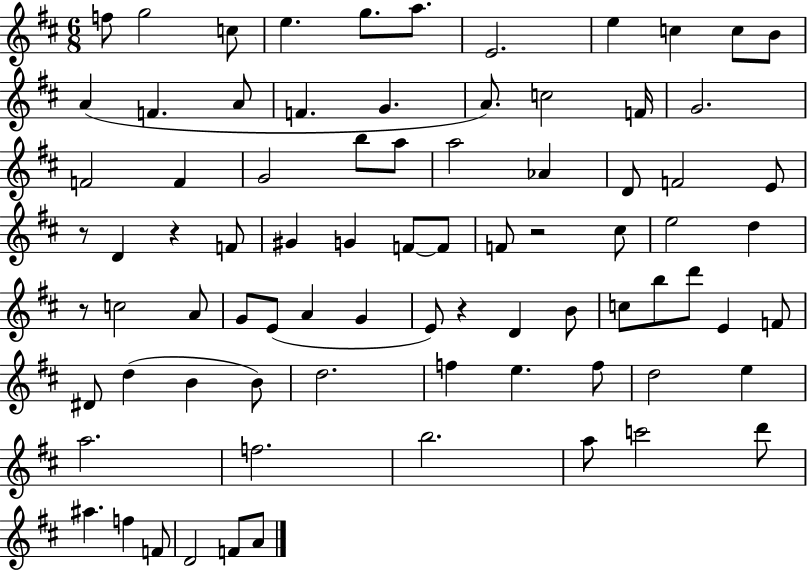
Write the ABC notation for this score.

X:1
T:
M:6/8
L:1/8
K:D
=f g4 =c | e3 g3/2 a3/2 | E6 | e2 =c2 =c B |
(A2 =F3 A | =F3 G3 | A3/2) =c4 =F/2 | G6 |
=F4 =F2 | G4 b a | a4 _A2 | D =F4 E |
z D2 z2 =F | ^G2 =G2 =F- =F | =F z4 c | e4 d2 |
z =c4 A | G (E A2 G2 | E) z2 D2 B | =c b d' E2 =F |
^D (=d2 B2 B) | d6 | =f2 e3 =f | d4 e2 |
a6 | =f6 | b6 | a =c'4 d' |
^a3 =f2 =F | D4 =F A |]